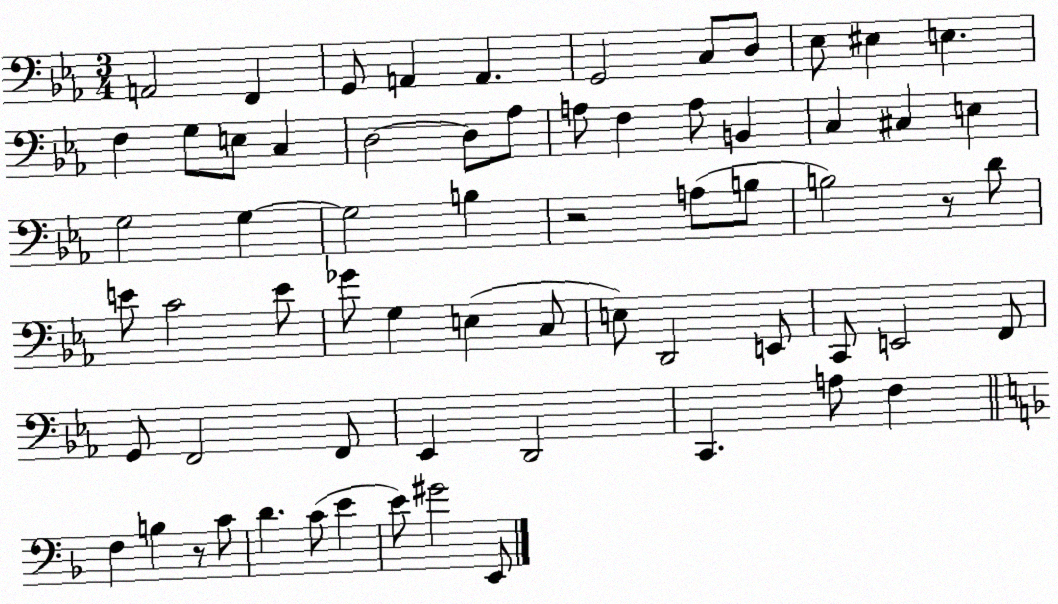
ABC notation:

X:1
T:
M:3/4
L:1/8
K:Eb clef=bass
=A,,4 F,,2 | G,, =A,,2 =A,,3 | G,,4 C, D, | E, ^E,2 =E,3 |
F,2 G, =E, C,2 | D,4- D, A, | =A, F,2 =A, =B,,2 | C,2 ^C,2 =E,2 |
G,4 G,2- | G,4 =B,2 | z4 (=A, =B, | =B,4) z D |
=E C4 =E | _G =G,2 (=E,2 C, | =E,) D,,4 =E,, | C,, =E,,4 F,, |
G,, F,,4 F,, | E,,2 D,,4 | C,,3 =A, F,2 ||
K:F clef=bass
F,2 =B,2 z C | D3 (C E2 | E) ^G4 E,, |]